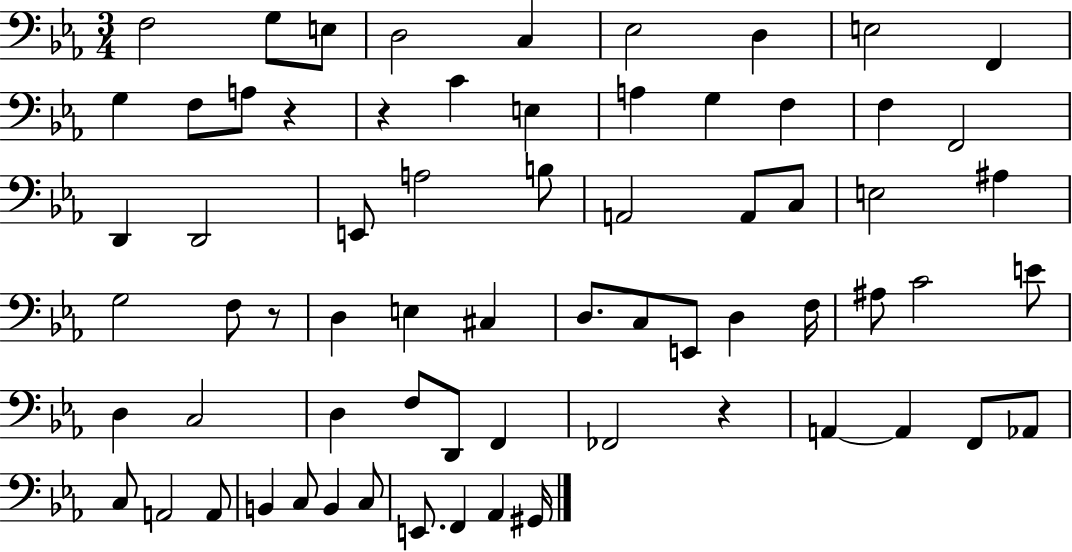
F3/h G3/e E3/e D3/h C3/q Eb3/h D3/q E3/h F2/q G3/q F3/e A3/e R/q R/q C4/q E3/q A3/q G3/q F3/q F3/q F2/h D2/q D2/h E2/e A3/h B3/e A2/h A2/e C3/e E3/h A#3/q G3/h F3/e R/e D3/q E3/q C#3/q D3/e. C3/e E2/e D3/q F3/s A#3/e C4/h E4/e D3/q C3/h D3/q F3/e D2/e F2/q Fb2/h R/q A2/q A2/q F2/e Ab2/e C3/e A2/h A2/e B2/q C3/e B2/q C3/e E2/e. F2/q Ab2/q G#2/s